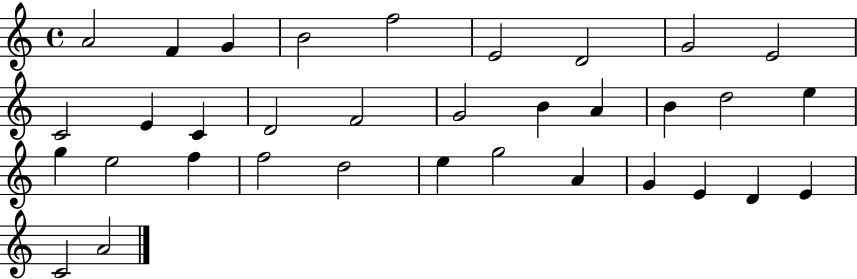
{
  \clef treble
  \time 4/4
  \defaultTimeSignature
  \key c \major
  a'2 f'4 g'4 | b'2 f''2 | e'2 d'2 | g'2 e'2 | \break c'2 e'4 c'4 | d'2 f'2 | g'2 b'4 a'4 | b'4 d''2 e''4 | \break g''4 e''2 f''4 | f''2 d''2 | e''4 g''2 a'4 | g'4 e'4 d'4 e'4 | \break c'2 a'2 | \bar "|."
}